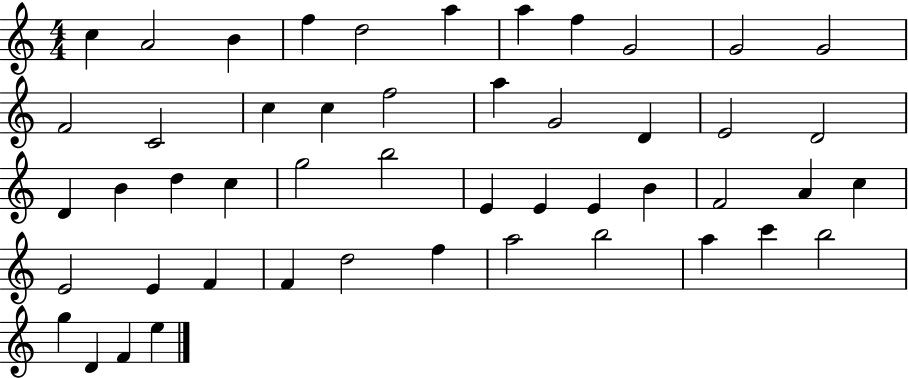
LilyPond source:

{
  \clef treble
  \numericTimeSignature
  \time 4/4
  \key c \major
  c''4 a'2 b'4 | f''4 d''2 a''4 | a''4 f''4 g'2 | g'2 g'2 | \break f'2 c'2 | c''4 c''4 f''2 | a''4 g'2 d'4 | e'2 d'2 | \break d'4 b'4 d''4 c''4 | g''2 b''2 | e'4 e'4 e'4 b'4 | f'2 a'4 c''4 | \break e'2 e'4 f'4 | f'4 d''2 f''4 | a''2 b''2 | a''4 c'''4 b''2 | \break g''4 d'4 f'4 e''4 | \bar "|."
}